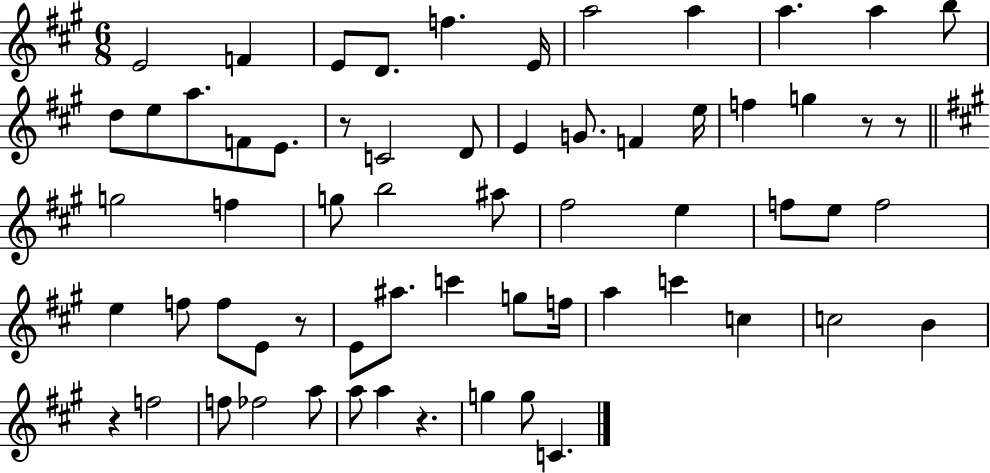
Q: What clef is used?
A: treble